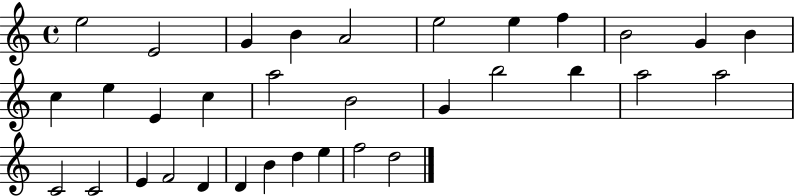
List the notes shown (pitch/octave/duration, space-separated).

E5/h E4/h G4/q B4/q A4/h E5/h E5/q F5/q B4/h G4/q B4/q C5/q E5/q E4/q C5/q A5/h B4/h G4/q B5/h B5/q A5/h A5/h C4/h C4/h E4/q F4/h D4/q D4/q B4/q D5/q E5/q F5/h D5/h